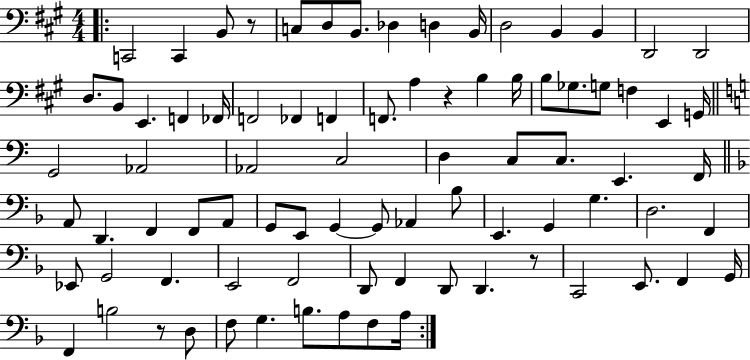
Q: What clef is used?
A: bass